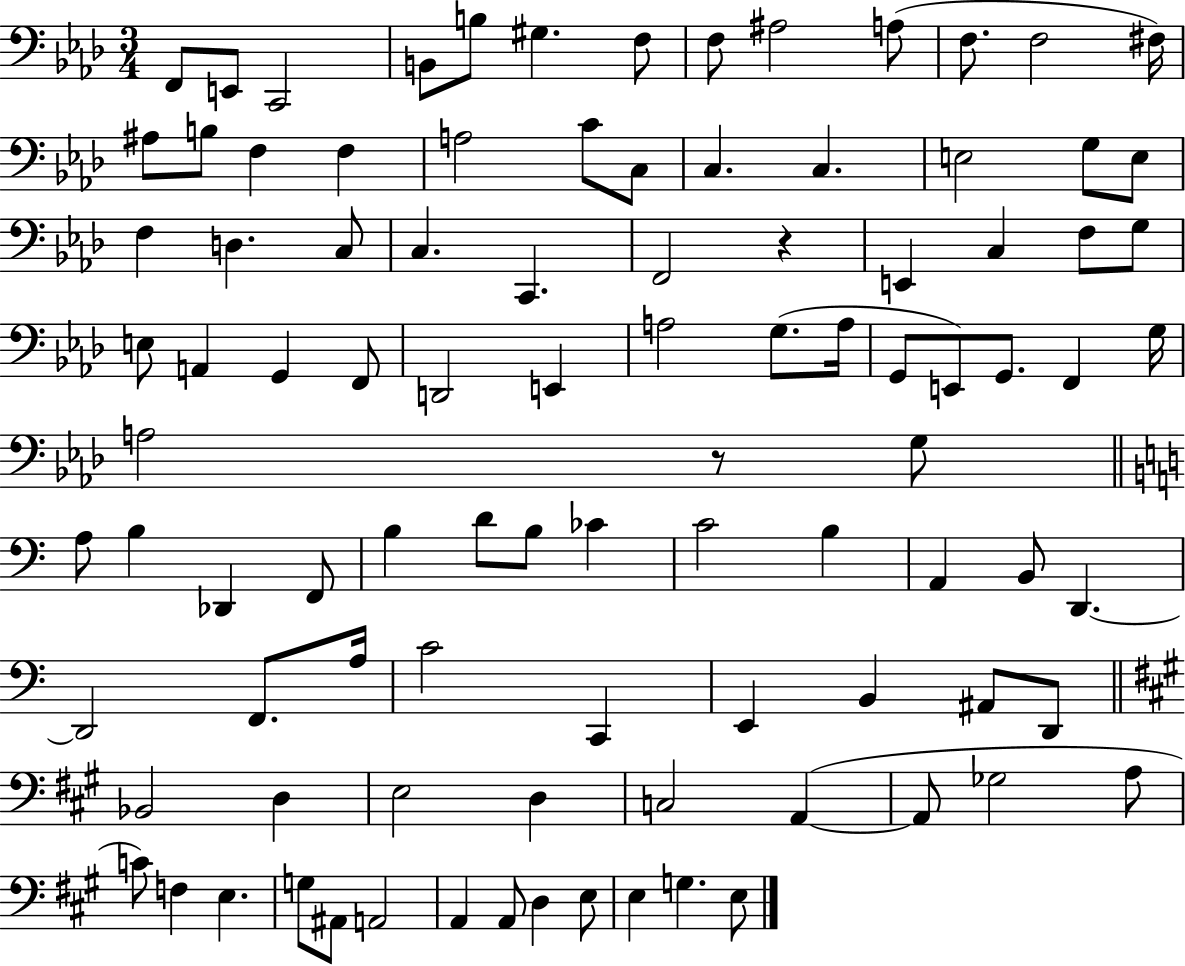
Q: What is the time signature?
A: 3/4